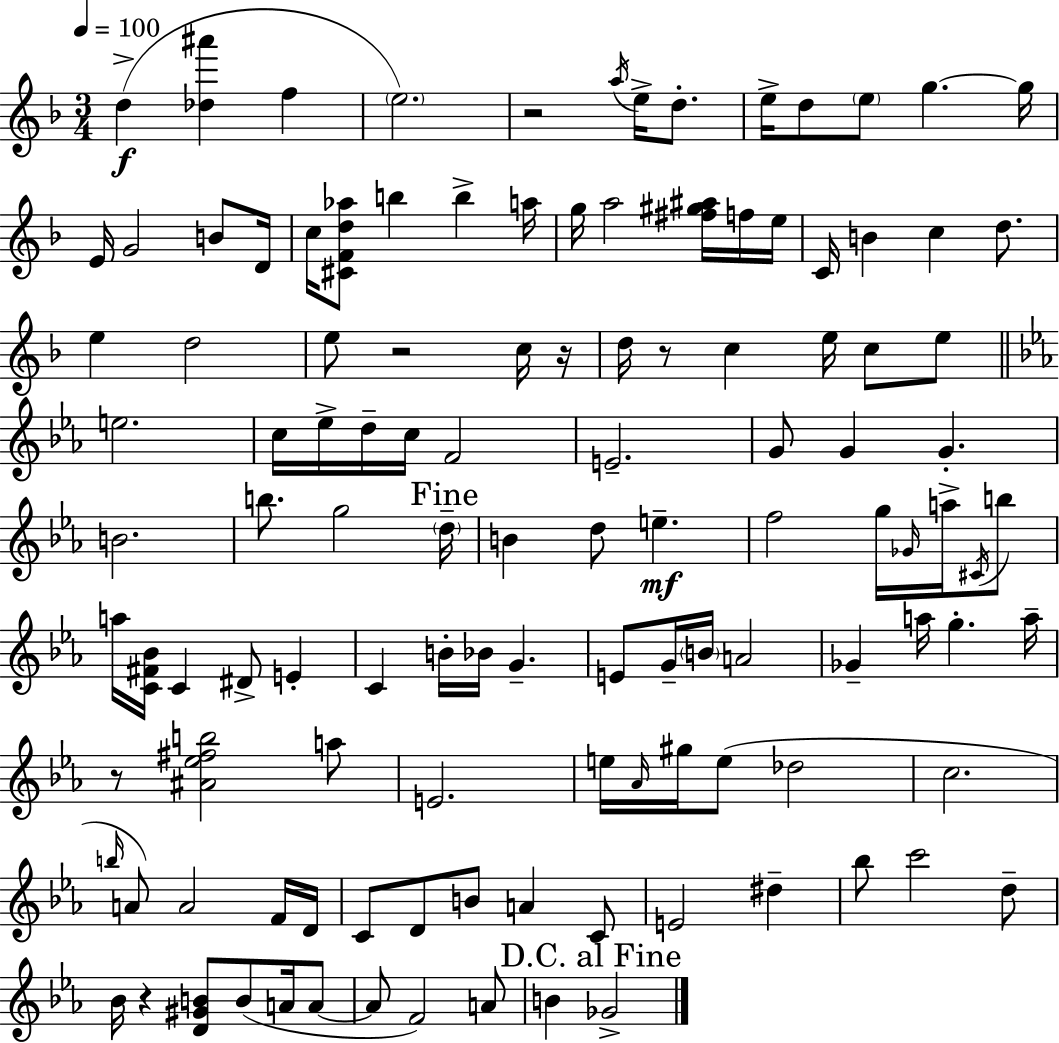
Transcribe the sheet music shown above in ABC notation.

X:1
T:
M:3/4
L:1/8
Q:1/4=100
K:F
(!f!!accent!d2 [_d^a']2 f2 | e6) | z4 {/a/2} !accent!e/2 .d3/2 | !accent!e/2 d e g3- g/2 |
E/2 G4 =B D/2 | c/2 [^CFd_a] =b2 !accent!=b2 =a/2 | g/2 a4 [^f^g^a]/2 =f/2 e/2 | C/2 =B2 c2 d3/2 |
e2 d4 | e z4 c/2 z/2 | d/2 z c2 e/2 c e ||
K:Eb
=e6 | c/2 !accent!e/2 !tenuto!d/2 c/2 F4 | !tenuto!=E6 | G G2 .G3 |
=B6 | =b3/2 g4 !tenuto!d/2 "^Fine"| =B2 d !mf!!tenuto!=e3 | f4 g/2 {_G/2} !accent!=a/2 {/^C/2} =b |
=a/2 [C^FB]/2 C2 !accent!^D .=E2 | C2 .=B/2 _B/2 !tenuto!G3 | =E !tenuto!G/2 =B/2 =A4 | !tenuto!_G2 =a/2 .=g3 !tenuto!=a/2 |
z [^Ae^f=b]4 =a | =E6 | =e/2 {A/2} ^g/2 (=e _d4 | c6 |
{=b/2} =A) =A4 F/2 D/2 | C D =B =A2 C | =E4 !tenuto!^d2 | b c'4 !tenuto!d |
B/2 z2 [D^G=B] (=B =A/2 =A- | =A F4) =A | =B2 !accent!_G4 "^D.C. al Fine"|]